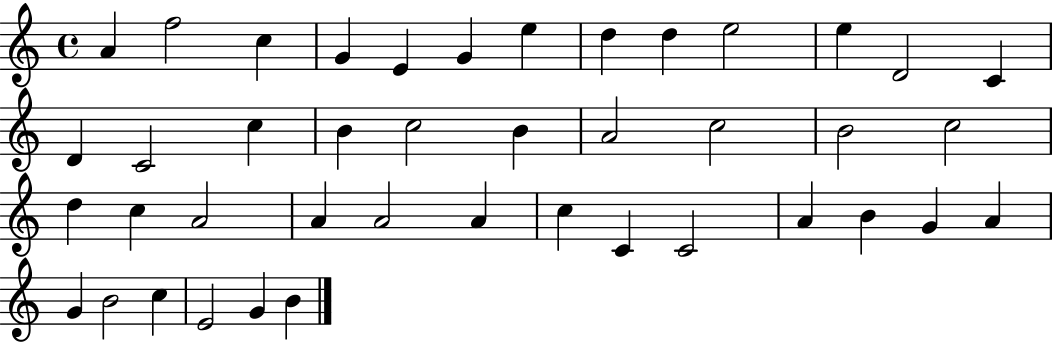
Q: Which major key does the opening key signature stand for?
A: C major